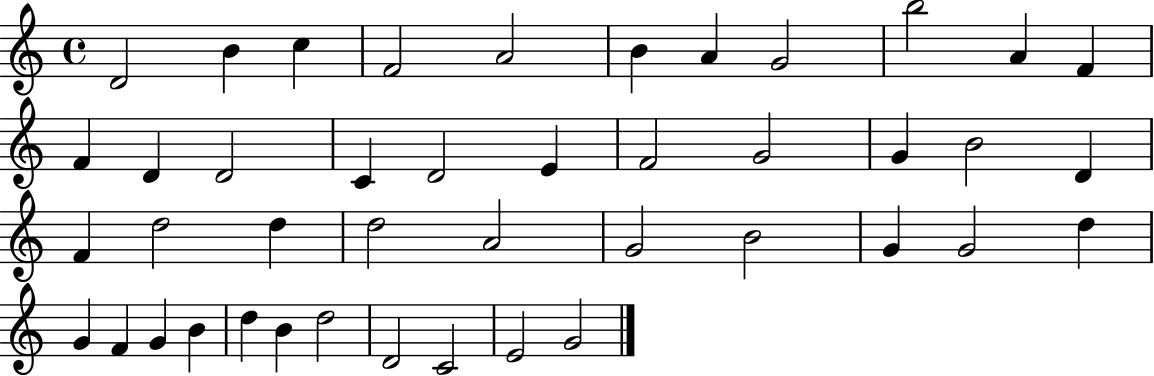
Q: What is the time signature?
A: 4/4